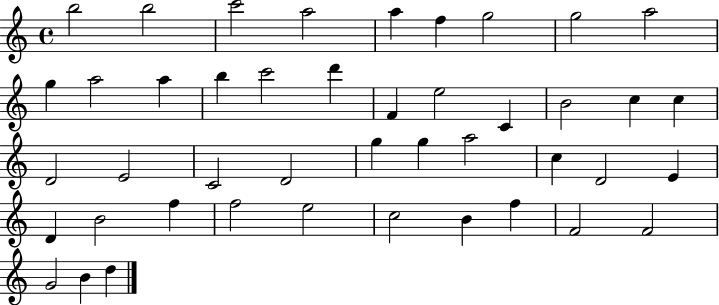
{
  \clef treble
  \time 4/4
  \defaultTimeSignature
  \key c \major
  b''2 b''2 | c'''2 a''2 | a''4 f''4 g''2 | g''2 a''2 | \break g''4 a''2 a''4 | b''4 c'''2 d'''4 | f'4 e''2 c'4 | b'2 c''4 c''4 | \break d'2 e'2 | c'2 d'2 | g''4 g''4 a''2 | c''4 d'2 e'4 | \break d'4 b'2 f''4 | f''2 e''2 | c''2 b'4 f''4 | f'2 f'2 | \break g'2 b'4 d''4 | \bar "|."
}